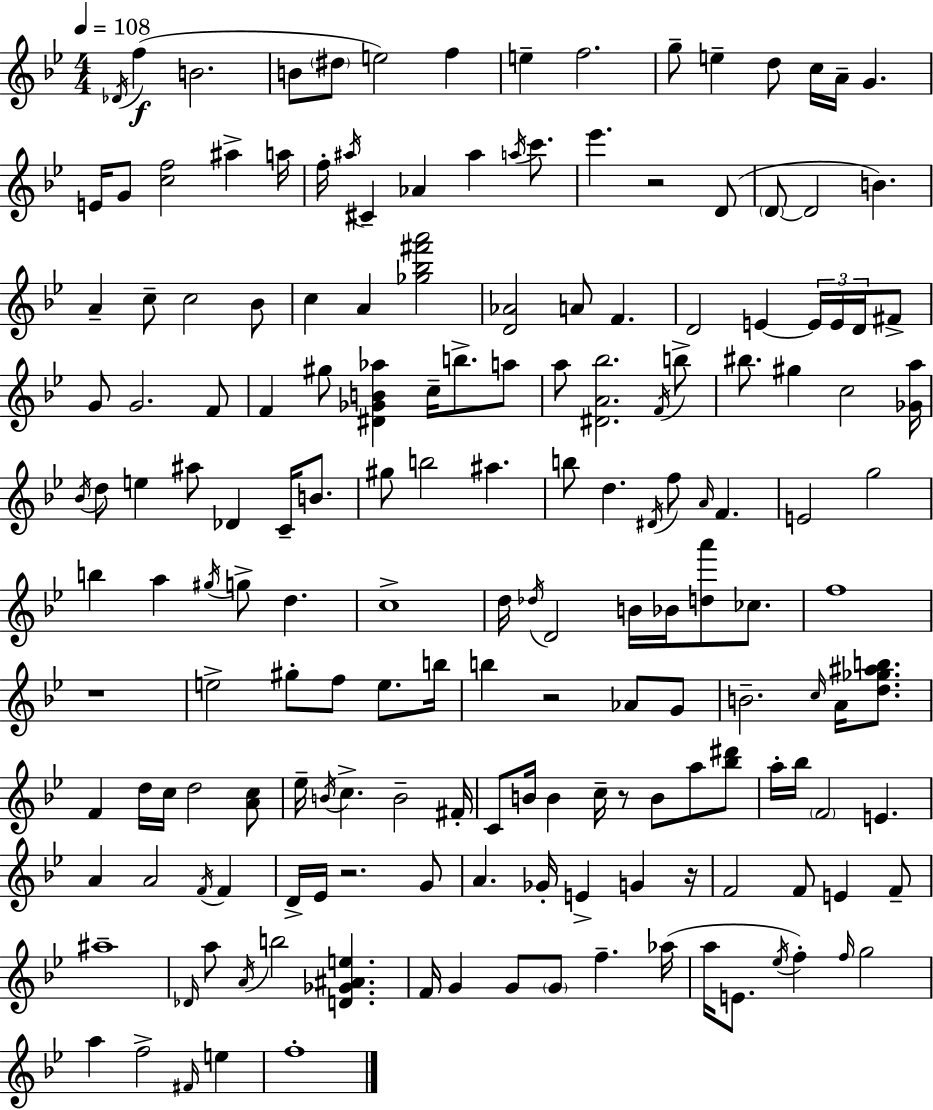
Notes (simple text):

{Db4/s} F5/q B4/h. B4/e D#5/e E5/h F5/q E5/q F5/h. G5/e E5/q D5/e C5/s A4/s G4/q. E4/s G4/e [C5,F5]/h A#5/q A5/s F5/s {A#5/s} C#4/q Ab4/q A#5/q {A5/s} C6/e. Eb6/q. R/h D4/e D4/e D4/h B4/q. A4/q C5/e C5/h Bb4/e C5/q A4/q [Gb5,Bb5,F#6,A6]/h [D4,Ab4]/h A4/e F4/q. D4/h E4/q 3(E4/s E4/s D4/s) F#4/e G4/e G4/h. F4/e F4/q G#5/e [D#4,Gb4,B4,Ab5]/q C5/s B5/e. A5/e A5/e [D#4,A4,Bb5]/h. {F4/s} B5/e B#5/e. G#5/q C5/h [Gb4,A5]/s {Bb4/s} D5/e E5/q A#5/e Db4/q C4/s B4/e. G#5/e B5/h A#5/q. B5/e D5/q. {D#4/s} F5/e {A4/s} F4/q. E4/h G5/h B5/q A5/q {G#5/s} G5/e D5/q. C5/w D5/s {Db5/s} D4/h B4/s Bb4/s [D5,A6]/e Cb5/e. F5/w R/w E5/h G#5/e F5/e E5/e. B5/s B5/q R/h Ab4/e G4/e B4/h. {C5/s} A4/s [D5,Gb5,A#5,B5]/e. F4/q D5/s C5/s D5/h [A4,C5]/e Eb5/s {B4/s} C5/q. B4/h F#4/s C4/e B4/s B4/q C5/s R/e B4/e A5/e [Bb5,D#6]/e A5/s Bb5/s F4/h E4/q. A4/q A4/h {F4/s} F4/q D4/s Eb4/s R/h. G4/e A4/q. Gb4/s E4/q G4/q R/s F4/h F4/e E4/q F4/e A#5/w {Db4/s} A5/e {A4/s} B5/h [D4,Gb4,A#4,E5]/q. F4/s G4/q G4/e G4/e F5/q. Ab5/s A5/s E4/e. {Eb5/s} F5/q {F5/s} G5/h A5/q F5/h {F#4/s} E5/q F5/w